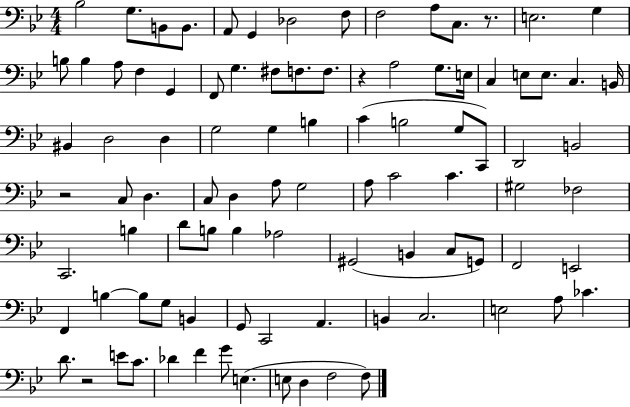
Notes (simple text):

Bb3/h G3/e. B2/e B2/e. A2/e G2/q Db3/h F3/e F3/h A3/e C3/e. R/e. E3/h. G3/q B3/e B3/q A3/e F3/q G2/q F2/e G3/q. F#3/e F3/e. F3/e. R/q A3/h G3/e. E3/s C3/q E3/e E3/e. C3/q. B2/s B#2/q D3/h D3/q G3/h G3/q B3/q C4/q B3/h G3/e C2/e D2/h B2/h R/h C3/e D3/q. C3/e D3/q A3/e G3/h A3/e C4/h C4/q. G#3/h Fb3/h C2/h. B3/q D4/e B3/e B3/q Ab3/h G#2/h B2/q C3/e G2/e F2/h E2/h F2/q B3/q B3/e G3/e B2/q G2/e C2/h A2/q. B2/q C3/h. E3/h A3/e Cb4/q. D4/e. R/h E4/e C4/e. Db4/q F4/q G4/e E3/q. E3/e D3/q F3/h F3/e